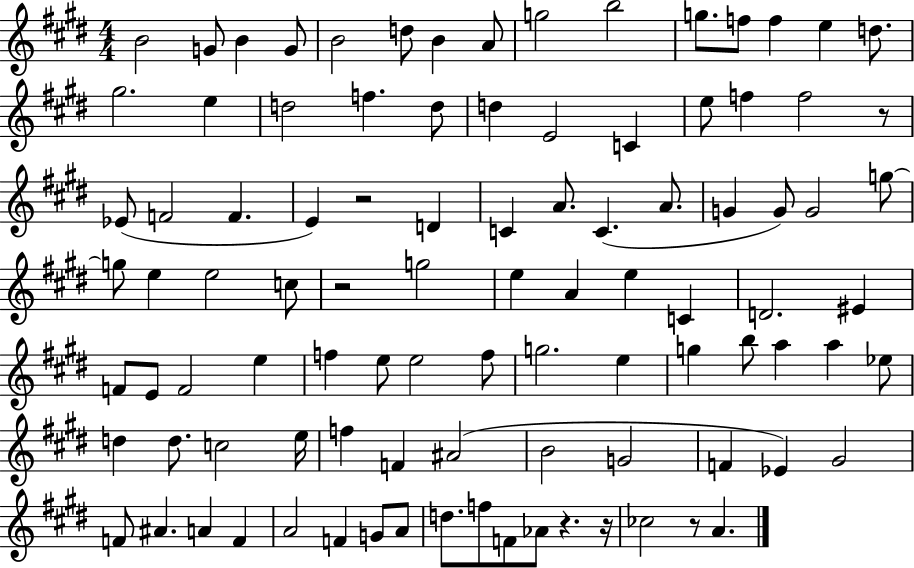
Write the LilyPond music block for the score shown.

{
  \clef treble
  \numericTimeSignature
  \time 4/4
  \key e \major
  b'2 g'8 b'4 g'8 | b'2 d''8 b'4 a'8 | g''2 b''2 | g''8. f''8 f''4 e''4 d''8. | \break gis''2. e''4 | d''2 f''4. d''8 | d''4 e'2 c'4 | e''8 f''4 f''2 r8 | \break ees'8( f'2 f'4. | e'4) r2 d'4 | c'4 a'8. c'4.( a'8. | g'4 g'8) g'2 g''8~ | \break g''8 e''4 e''2 c''8 | r2 g''2 | e''4 a'4 e''4 c'4 | d'2. eis'4 | \break f'8 e'8 f'2 e''4 | f''4 e''8 e''2 f''8 | g''2. e''4 | g''4 b''8 a''4 a''4 ees''8 | \break d''4 d''8. c''2 e''16 | f''4 f'4 ais'2( | b'2 g'2 | f'4 ees'4) gis'2 | \break f'8 ais'4. a'4 f'4 | a'2 f'4 g'8 a'8 | d''8. f''8 f'8 aes'8 r4. r16 | ces''2 r8 a'4. | \break \bar "|."
}